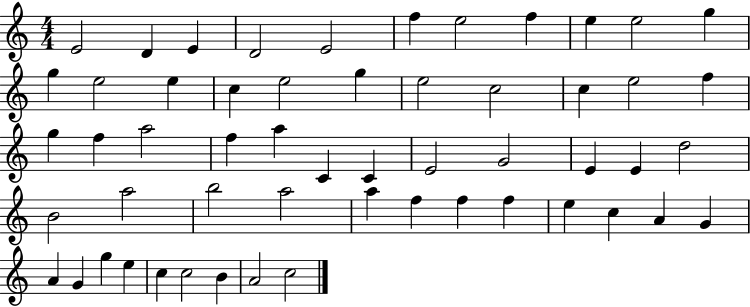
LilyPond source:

{
  \clef treble
  \numericTimeSignature
  \time 4/4
  \key c \major
  e'2 d'4 e'4 | d'2 e'2 | f''4 e''2 f''4 | e''4 e''2 g''4 | \break g''4 e''2 e''4 | c''4 e''2 g''4 | e''2 c''2 | c''4 e''2 f''4 | \break g''4 f''4 a''2 | f''4 a''4 c'4 c'4 | e'2 g'2 | e'4 e'4 d''2 | \break b'2 a''2 | b''2 a''2 | a''4 f''4 f''4 f''4 | e''4 c''4 a'4 g'4 | \break a'4 g'4 g''4 e''4 | c''4 c''2 b'4 | a'2 c''2 | \bar "|."
}